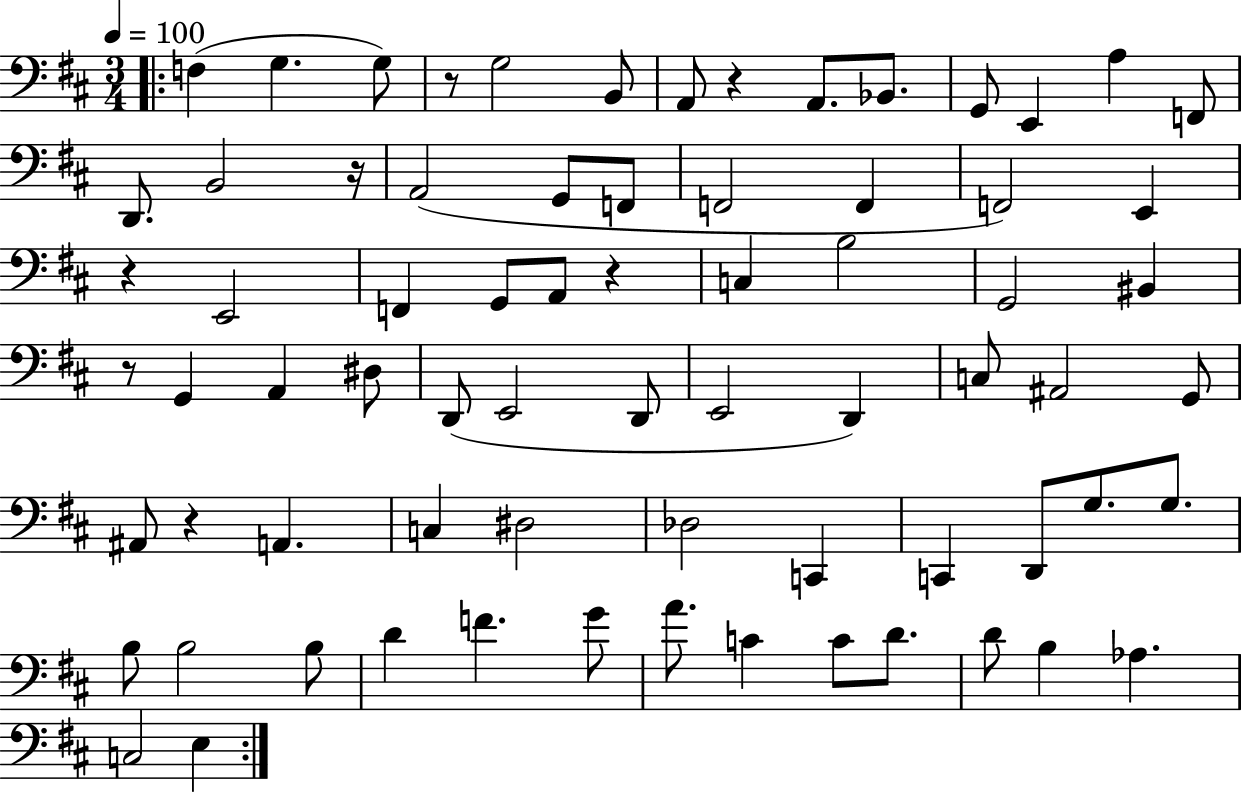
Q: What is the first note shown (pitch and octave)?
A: F3